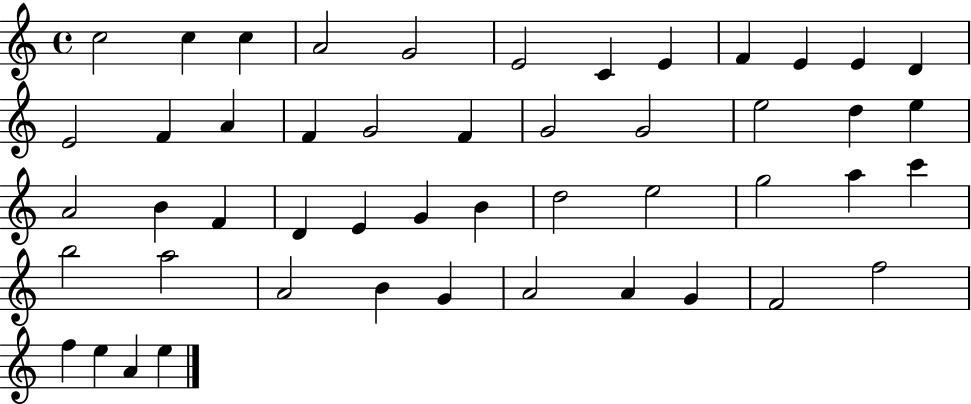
C5/h C5/q C5/q A4/h G4/h E4/h C4/q E4/q F4/q E4/q E4/q D4/q E4/h F4/q A4/q F4/q G4/h F4/q G4/h G4/h E5/h D5/q E5/q A4/h B4/q F4/q D4/q E4/q G4/q B4/q D5/h E5/h G5/h A5/q C6/q B5/h A5/h A4/h B4/q G4/q A4/h A4/q G4/q F4/h F5/h F5/q E5/q A4/q E5/q